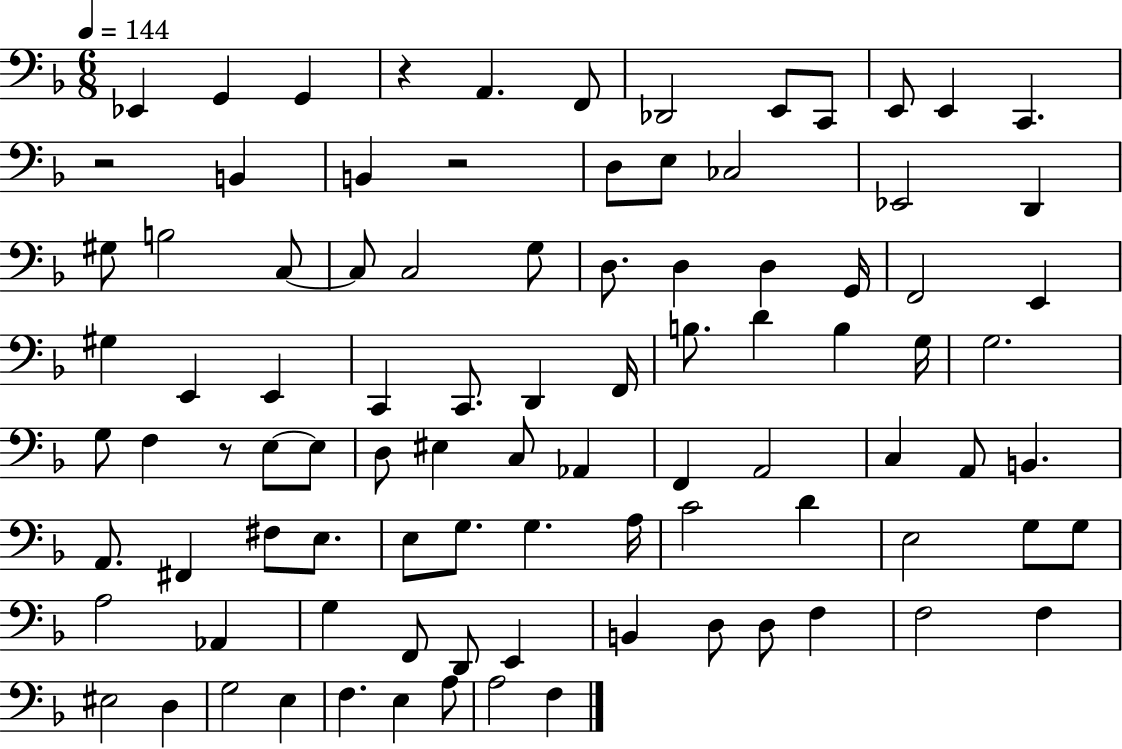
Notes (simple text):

Eb2/q G2/q G2/q R/q A2/q. F2/e Db2/h E2/e C2/e E2/e E2/q C2/q. R/h B2/q B2/q R/h D3/e E3/e Cb3/h Eb2/h D2/q G#3/e B3/h C3/e C3/e C3/h G3/e D3/e. D3/q D3/q G2/s F2/h E2/q G#3/q E2/q E2/q C2/q C2/e. D2/q F2/s B3/e. D4/q B3/q G3/s G3/h. G3/e F3/q R/e E3/e E3/e D3/e E#3/q C3/e Ab2/q F2/q A2/h C3/q A2/e B2/q. A2/e. F#2/q F#3/e E3/e. E3/e G3/e. G3/q. A3/s C4/h D4/q E3/h G3/e G3/e A3/h Ab2/q G3/q F2/e D2/e E2/q B2/q D3/e D3/e F3/q F3/h F3/q E#3/h D3/q G3/h E3/q F3/q. E3/q A3/e A3/h F3/q